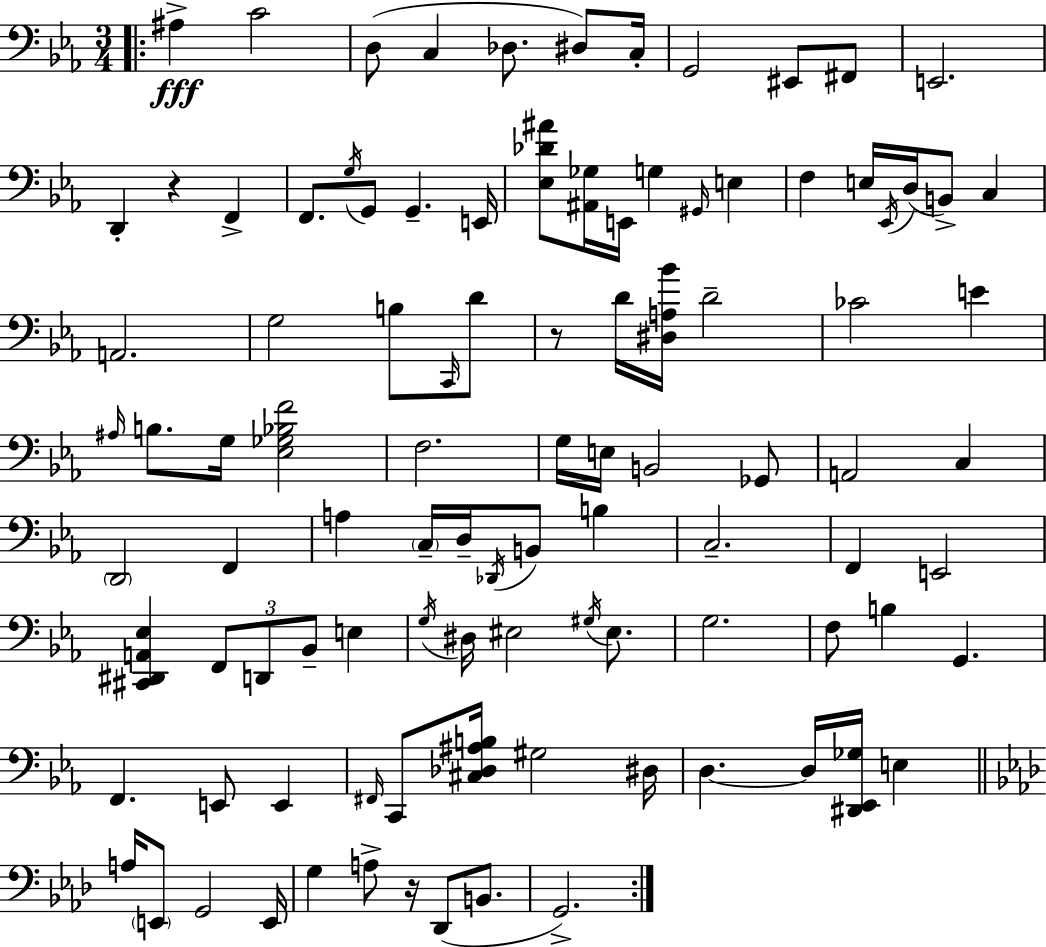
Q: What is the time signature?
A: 3/4